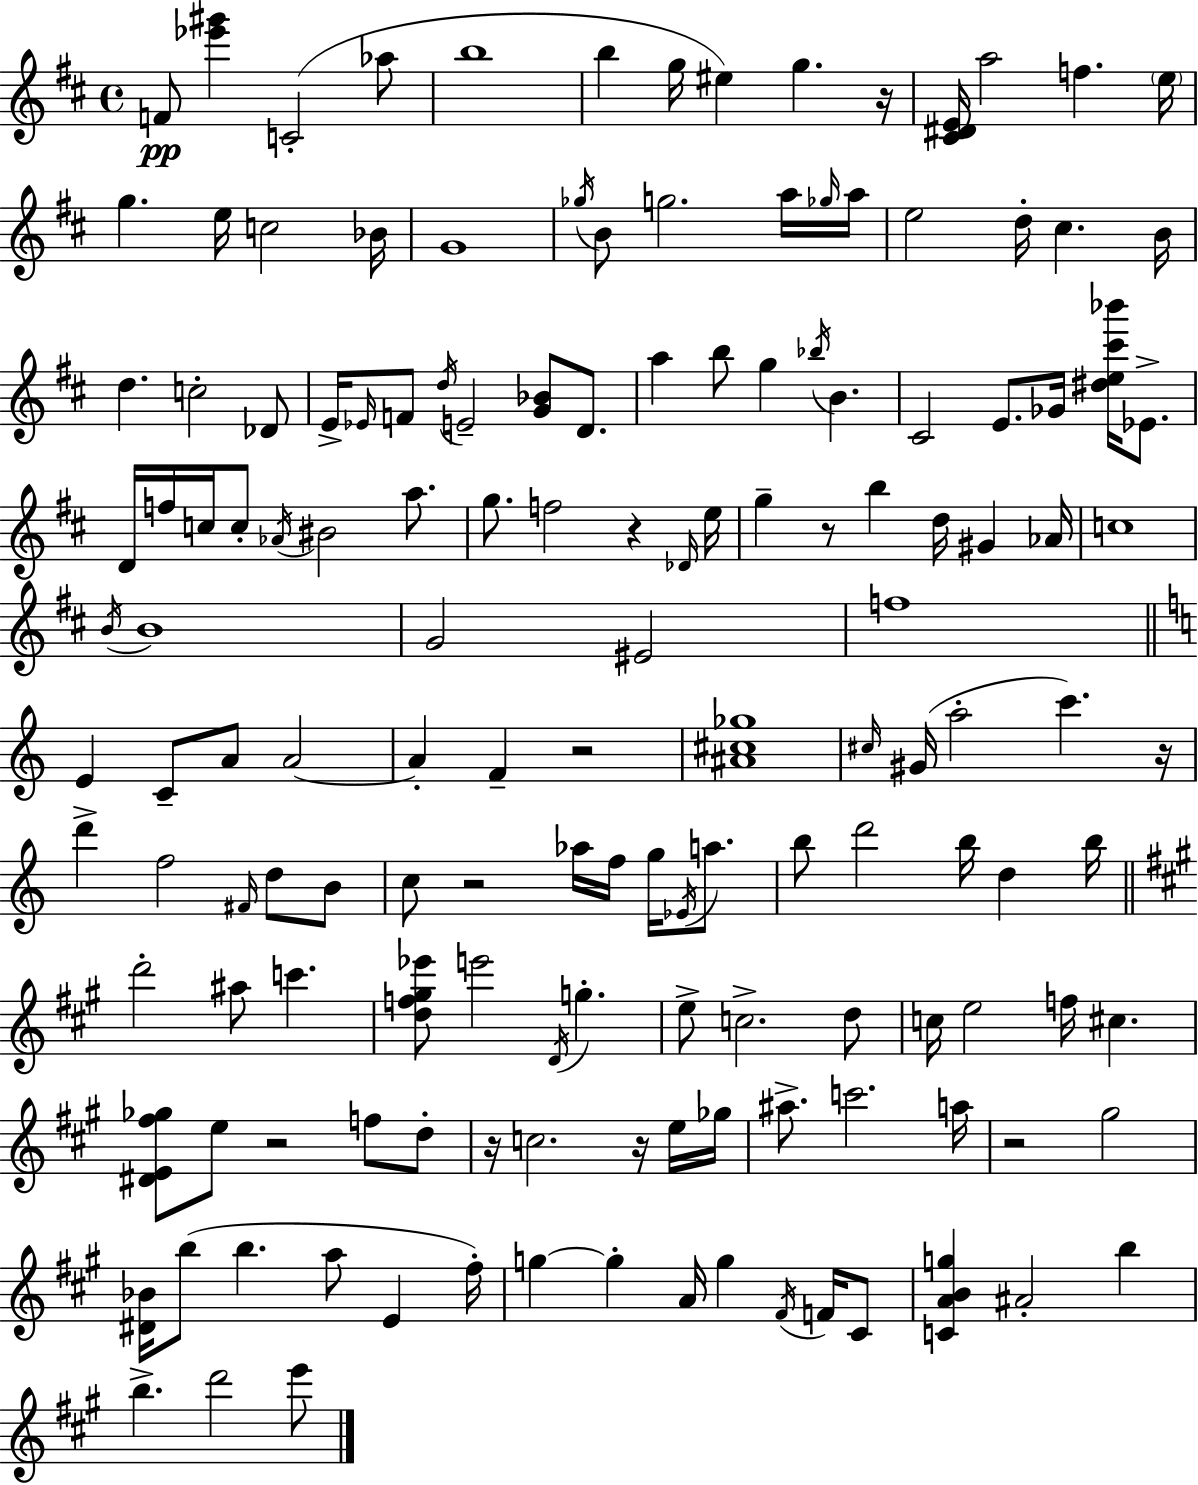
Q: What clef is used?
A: treble